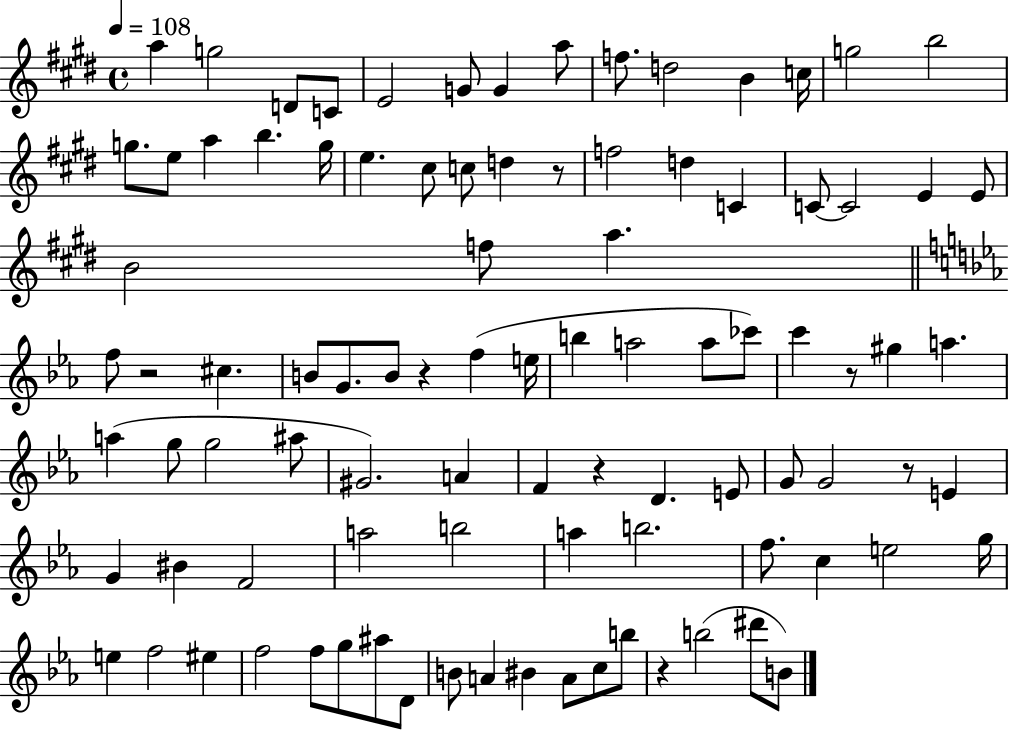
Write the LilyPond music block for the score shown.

{
  \clef treble
  \time 4/4
  \defaultTimeSignature
  \key e \major
  \tempo 4 = 108
  a''4 g''2 d'8 c'8 | e'2 g'8 g'4 a''8 | f''8. d''2 b'4 c''16 | g''2 b''2 | \break g''8. e''8 a''4 b''4. g''16 | e''4. cis''8 c''8 d''4 r8 | f''2 d''4 c'4 | c'8~ c'2 e'4 e'8 | \break b'2 f''8 a''4. | \bar "||" \break \key ees \major f''8 r2 cis''4. | b'8 g'8. b'8 r4 f''4( e''16 | b''4 a''2 a''8 ces'''8) | c'''4 r8 gis''4 a''4. | \break a''4( g''8 g''2 ais''8 | gis'2.) a'4 | f'4 r4 d'4. e'8 | g'8 g'2 r8 e'4 | \break g'4 bis'4 f'2 | a''2 b''2 | a''4 b''2. | f''8. c''4 e''2 g''16 | \break e''4 f''2 eis''4 | f''2 f''8 g''8 ais''8 d'8 | b'8 a'4 bis'4 a'8 c''8 b''8 | r4 b''2( dis'''8 b'8) | \break \bar "|."
}